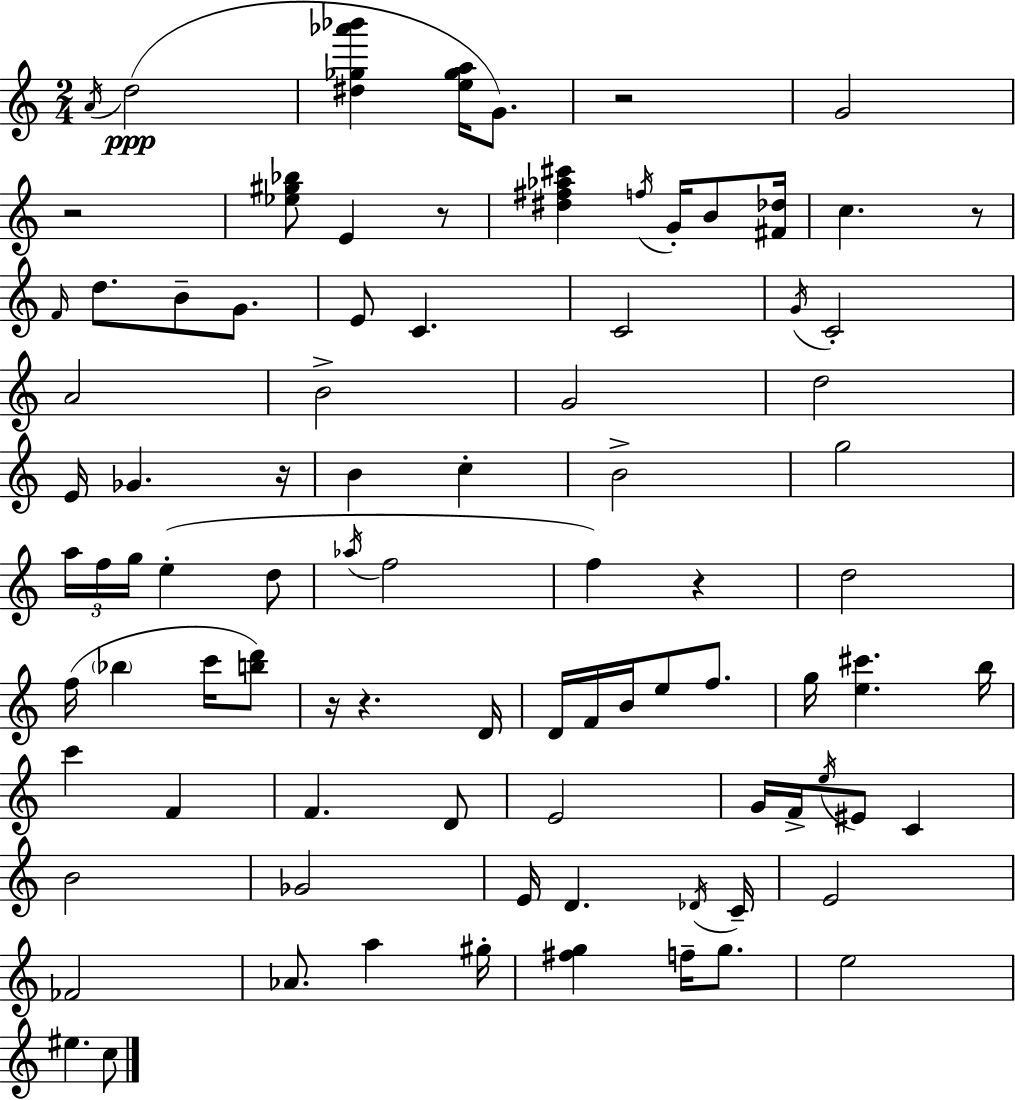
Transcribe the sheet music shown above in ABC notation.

X:1
T:
M:2/4
L:1/8
K:C
{/A/2} (!ppp!d4 | [^d_g_a'_b']2 [e_g=a]/2 =G3/2) | z4 | G4 |
z4 | [_e^g_b] =E2 z | [^d^f_a^c']2 {/=f/2} .G/2 B [^F_d]/2 | c3 z |
{F/2} d3/2 !tenuto!B G3/2 | E C3 | C4 | {/G/2} .C4 |
A4 | !accent!B4 | G4 | d4 |
E/2 _G3 z/2 | B2 .c2 | !accent!B4 | g4 |
(3a/2 f/2 g/2 (.e2 d | {/_a/2} f4 | f2) z2 | d4 |
(f/2 _b2 c'/2 [=bd']) | z/2 z3 D/2 | D/2 F/2 B/2 e f3/2 | g/2 [e^c']3 b/2 |
c'2 F2 | F3 D | E4 | G/2 !accent!F/2 {/e/2} ^E C2 |
B4 | _G4 | E/2 D3 {/_D/2} !tenuto!C/2 | E4 |
_F4 | _A3/2 =a2 .^g/2 | [^fg]2 !tenuto!=f/2 g3/2 | e4 |
^e3 c |]